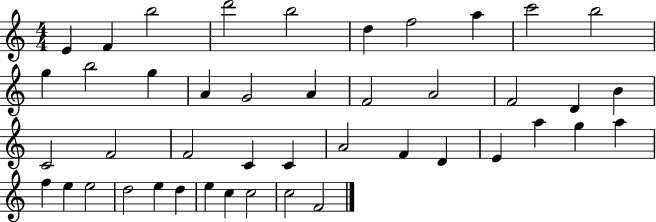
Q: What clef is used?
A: treble